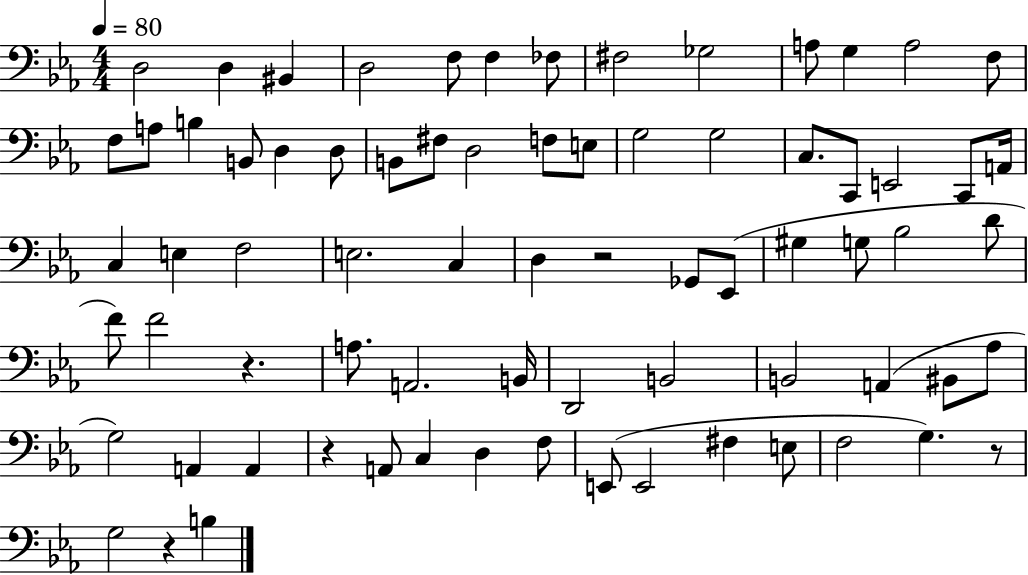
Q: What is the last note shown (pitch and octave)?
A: B3